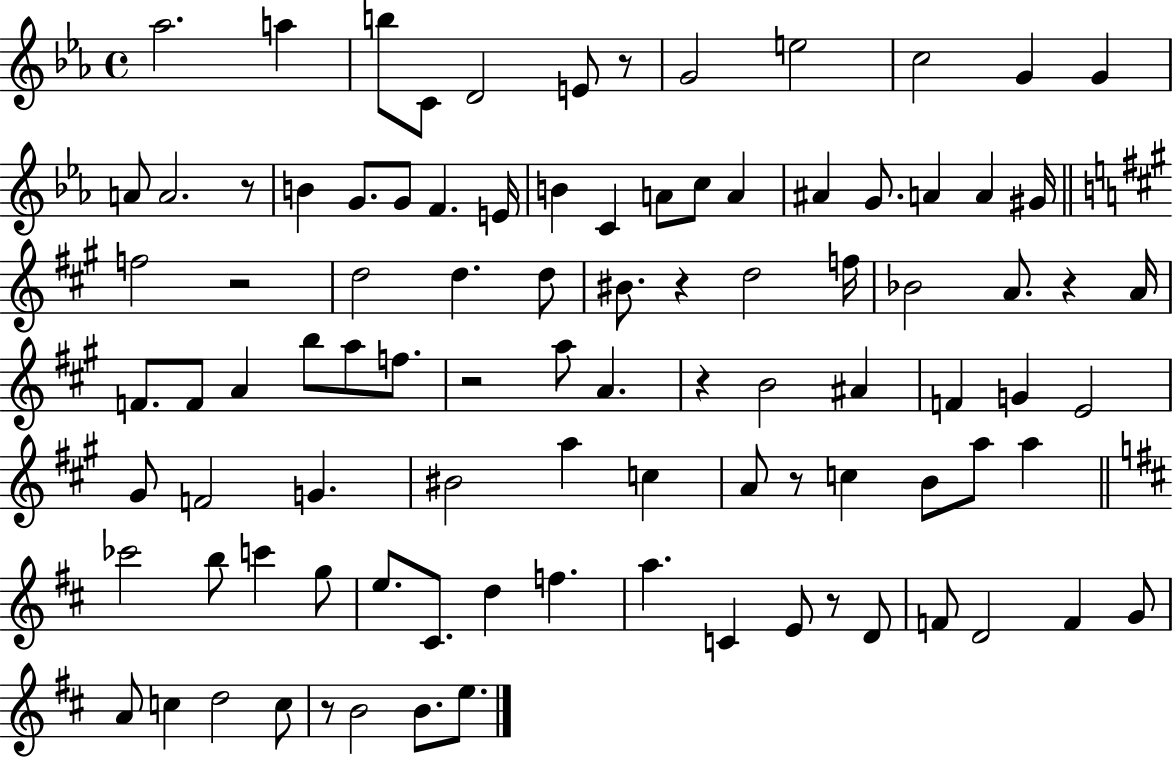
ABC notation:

X:1
T:
M:C
L:1/8
K:Eb
a6 =a2 | =b C D4 =E z | G4 =e4 | c4 G2 G2 |
=A =A6 z | =B2 G3/2 G F3 =E/2 | =B2 C2 =A c =A2 | ^A2 G3/2 =A2 =A2 ^G/2 ||
K:A
=f4 z4 | d4 d3 d | ^B3/2 z2 d4 =f/2 | _B4 A3/2 z2 A/2 |
=F3/2 =F A2 b a =f3/2 | z4 a A3 | z2 B4 ^A2 | =F2 =G2 E4 |
G =F4 =G3 | ^B4 a2 =c2 | A z =c2 B a a2 ||
K:D
_c'4 b =c'2 g | e3/2 C3/2 d2 =f3 | a3 =C2 E z D | =F D4 =F2 G |
A =c2 d4 =c | z B4 B3/2 e3/2 |]